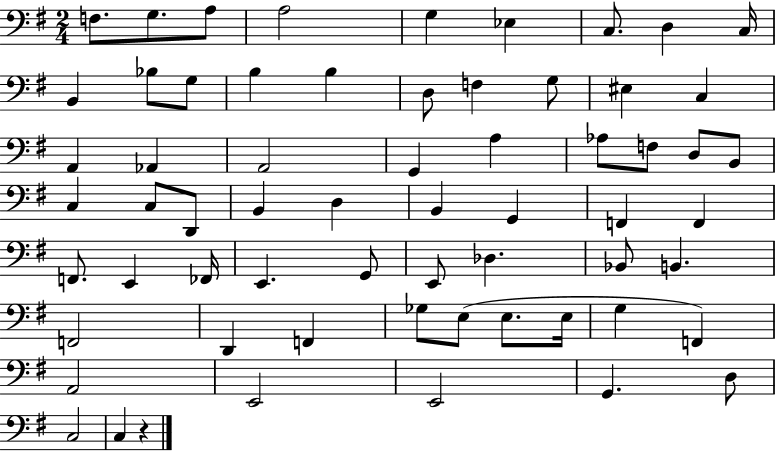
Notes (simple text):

F3/e. G3/e. A3/e A3/h G3/q Eb3/q C3/e. D3/q C3/s B2/q Bb3/e G3/e B3/q B3/q D3/e F3/q G3/e E#3/q C3/q A2/q Ab2/q A2/h G2/q A3/q Ab3/e F3/e D3/e B2/e C3/q C3/e D2/e B2/q D3/q B2/q G2/q F2/q F2/q F2/e. E2/q Fb2/s E2/q. G2/e E2/e Db3/q. Bb2/e B2/q. F2/h D2/q F2/q Gb3/e E3/e E3/e. E3/s G3/q F2/q A2/h E2/h E2/h G2/q. D3/e C3/h C3/q R/q